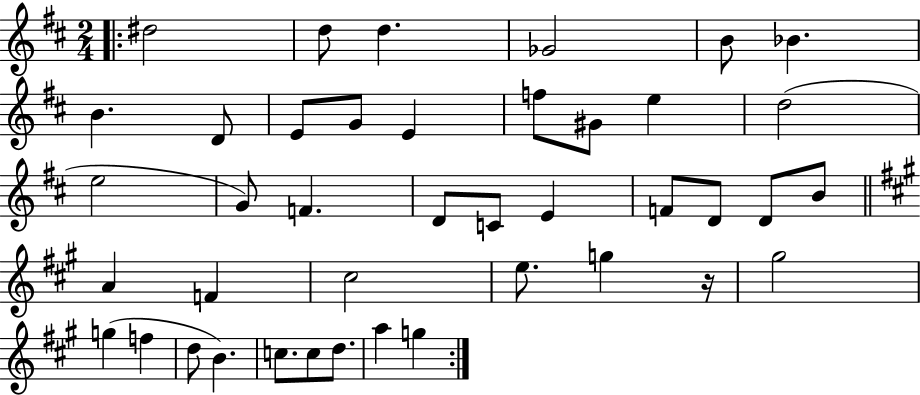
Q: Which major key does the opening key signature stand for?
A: D major